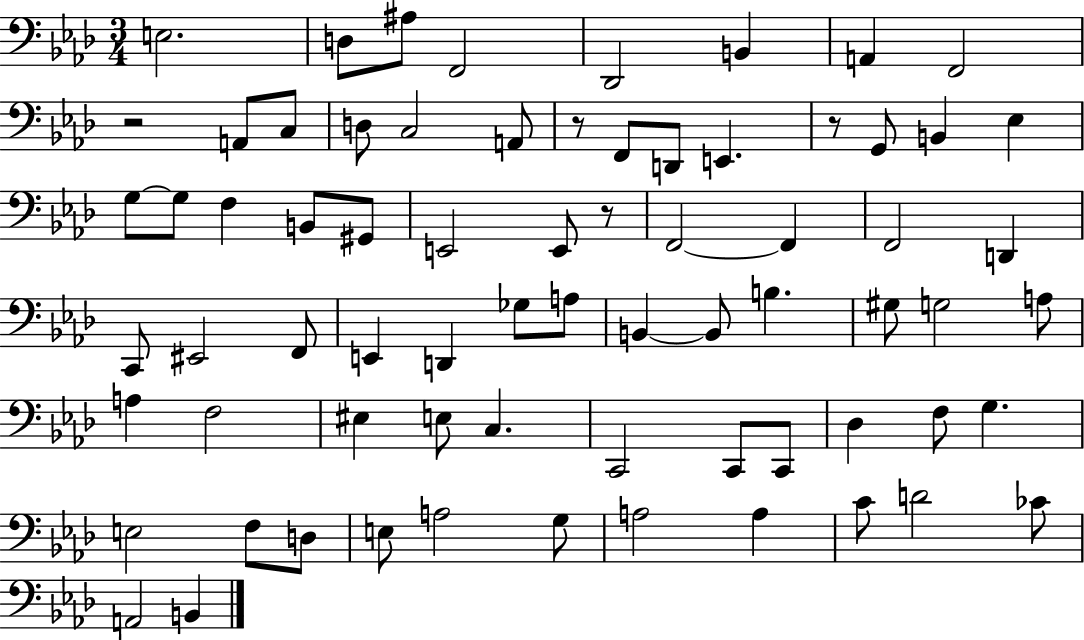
E3/h. D3/e A#3/e F2/h Db2/h B2/q A2/q F2/h R/h A2/e C3/e D3/e C3/h A2/e R/e F2/e D2/e E2/q. R/e G2/e B2/q Eb3/q G3/e G3/e F3/q B2/e G#2/e E2/h E2/e R/e F2/h F2/q F2/h D2/q C2/e E#2/h F2/e E2/q D2/q Gb3/e A3/e B2/q B2/e B3/q. G#3/e G3/h A3/e A3/q F3/h E#3/q E3/e C3/q. C2/h C2/e C2/e Db3/q F3/e G3/q. E3/h F3/e D3/e E3/e A3/h G3/e A3/h A3/q C4/e D4/h Cb4/e A2/h B2/q